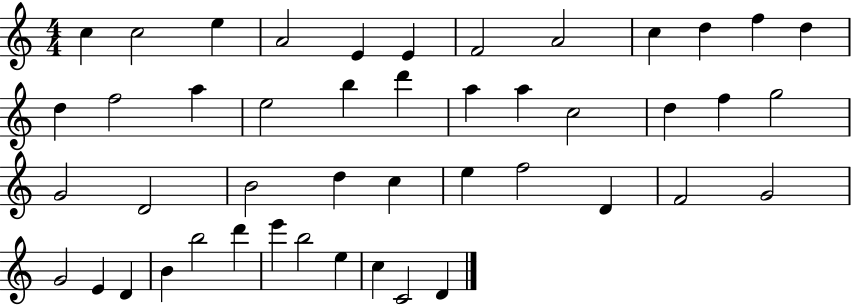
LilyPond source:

{
  \clef treble
  \numericTimeSignature
  \time 4/4
  \key c \major
  c''4 c''2 e''4 | a'2 e'4 e'4 | f'2 a'2 | c''4 d''4 f''4 d''4 | \break d''4 f''2 a''4 | e''2 b''4 d'''4 | a''4 a''4 c''2 | d''4 f''4 g''2 | \break g'2 d'2 | b'2 d''4 c''4 | e''4 f''2 d'4 | f'2 g'2 | \break g'2 e'4 d'4 | b'4 b''2 d'''4 | e'''4 b''2 e''4 | c''4 c'2 d'4 | \break \bar "|."
}